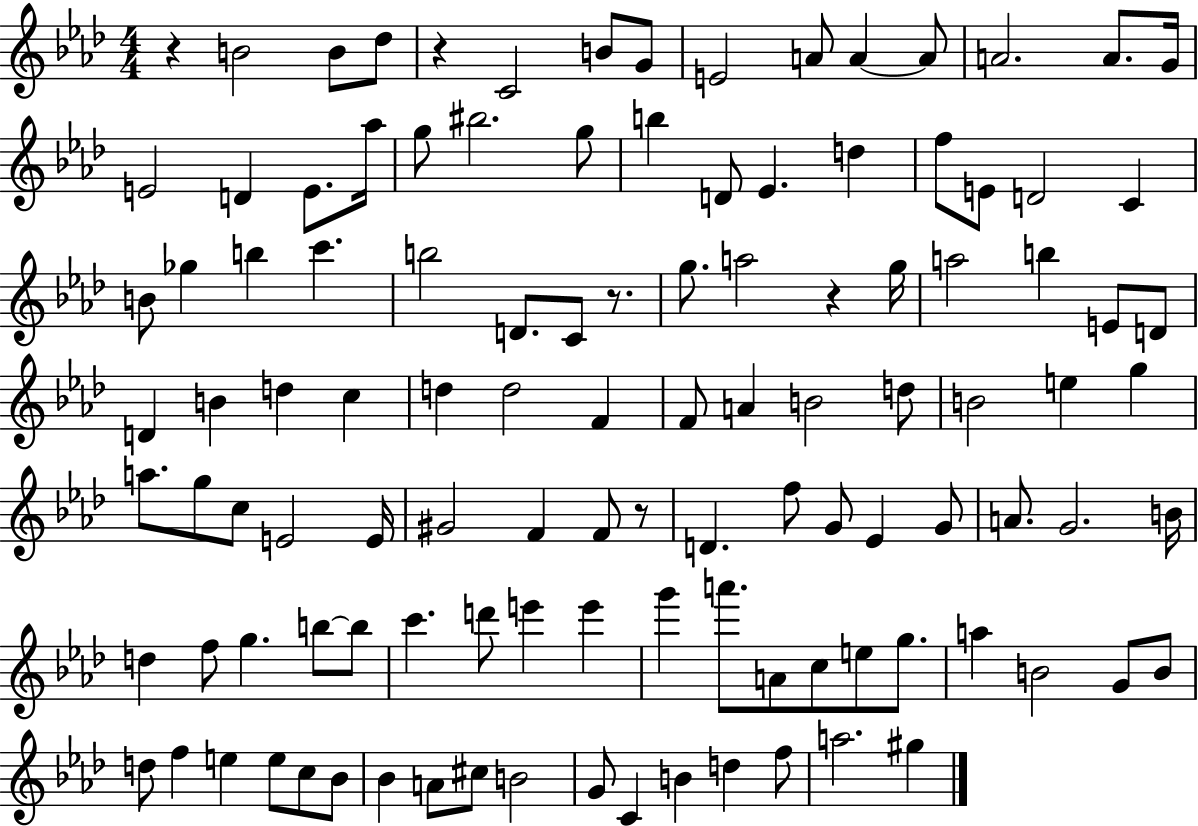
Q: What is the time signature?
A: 4/4